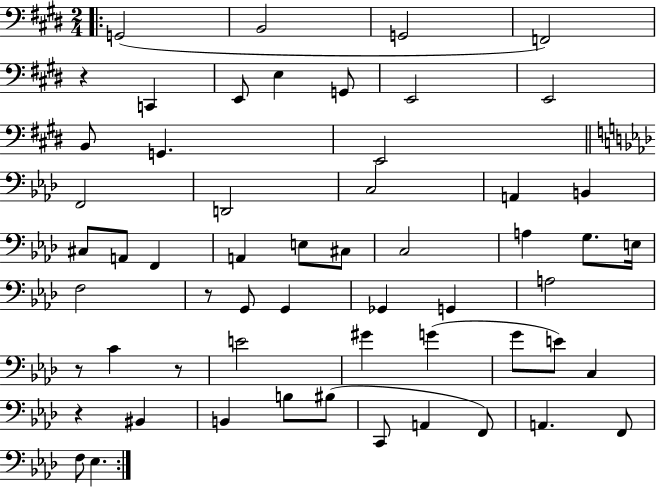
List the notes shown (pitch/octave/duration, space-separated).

G2/h B2/h G2/h F2/h R/q C2/q E2/e E3/q G2/e E2/h E2/h B2/e G2/q. E2/h F2/h D2/h C3/h A2/q B2/q C#3/e A2/e F2/q A2/q E3/e C#3/e C3/h A3/q G3/e. E3/s F3/h R/e G2/e G2/q Gb2/q G2/q A3/h R/e C4/q R/e E4/h G#4/q G4/q G4/e E4/e C3/q R/q B#2/q B2/q B3/e B#3/e C2/e A2/q F2/e A2/q. F2/e F3/e Eb3/q.